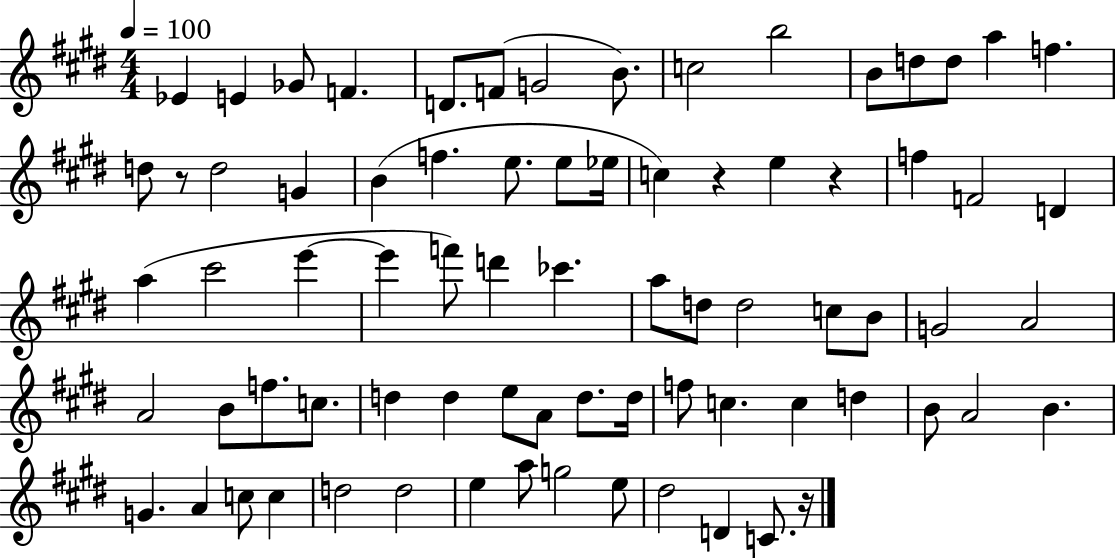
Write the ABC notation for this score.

X:1
T:
M:4/4
L:1/8
Q:1/4=100
K:E
_E2 =E2 _G =F3 | =D3/2 (=F =G4 B3/2) | =c4 b4 | B =d =d a2 =f3 |
=d z =d4 =G2 | (B2 =f3 e3/2 e _e/2 | =c2) z2 e2 z2 | =f2 =F4 =D2 |
(a2 c'4 e'2- | e'2 =f') =d'2 _c'3 | a =d =d4 =c B | =G4 A4 |
A4 B =f3/2 =c3/2 | =d2 =d2 e A =d3/2 =d/2 | =f =c3 =c2 =d2 | B A4 B3 |
=G3 A2 =c =c2 | =d4 =d4 | e2 a =g4 e | d4 =D2 =C3/2 z/2 |]